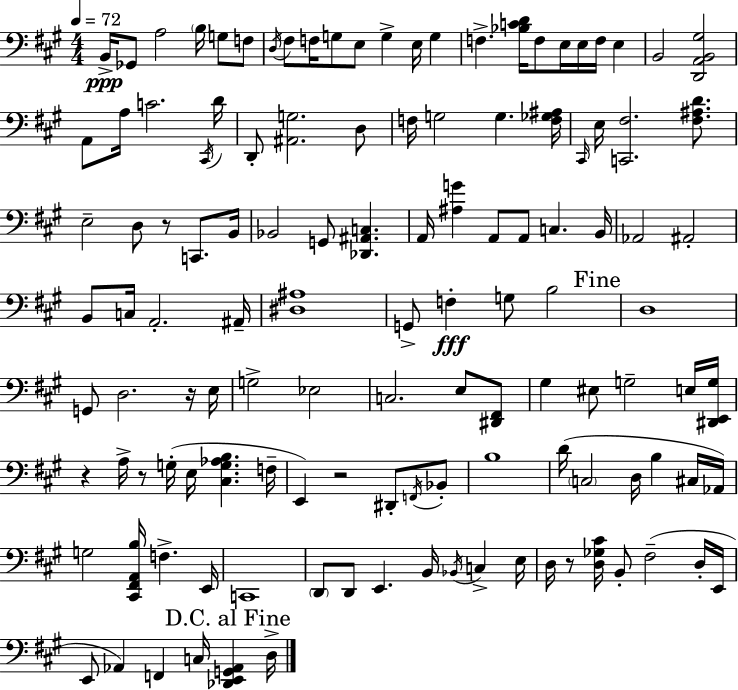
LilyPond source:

{
  \clef bass
  \numericTimeSignature
  \time 4/4
  \key a \major
  \tempo 4 = 72
  b,16->\ppp ges,8 a2 \parenthesize b16 g8 f8 | \acciaccatura { d16 } fis8 f16 g8 e8 g4-> e16 g4 | f4.-> <bes c' d'>16 f8 e16 e16 f16 e4 | b,2 <d, a, b, gis>2 | \break a,8 a16 c'2. \acciaccatura { cis,16 } d'16 | d,8-. <ais, g>2. d8 | f16 g2 g4. <f ges ais>16 | \grace { cis,16 } e16 <c, fis>2. <fis ais d'>8. | \break e2-- d8 r8 c,8. b,16 | bes,2 g,8 <des, ais, c>4. | a,16 <ais g'>4 a,8 a,8 c4. b,16 | aes,2 ais,2-. | \break b,8 c16 a,2.-. ais,16-- | <dis ais>1 | g,8-> f4-.\fff g8 b2 | \once \override Score.RehearsalMark.break-visibility = #begin-of-line-invisible \once \override Score.RehearsalMark.self-alignment-X = #RIGHT \mark "Fine" d1 | \break g,8 d2. r16 e16 | g2-> ees2 | c2. e8 <dis, fis,>8 | gis4 eis8 g2-- e16 <dis, e, g>16 | \break r4 a16-> r8 g16-.( e16 <cis g aes b>4. f16-- | e,4) r2 dis,8-. \acciaccatura { f,16 } bes,8-. | b1 | d'16( \parenthesize c2 d16 b4 cis16 aes,16) | \break g2 <cis, fis, a, b>16 f4.-> e,16 | c,1 | \parenthesize d,8 d,8 e,4. b,16 \acciaccatura { bes,16 } c4-> e16 | d16 r8 <d ges cis'>16 b,8-. fis2--( d16-. e,16 | \break e,8 aes,4) f,4 c16 <des, e, g, aes,>4 d16-> | \once \override Score.RehearsalMark.break-visibility = #begin-of-line-invisible \once \override Score.RehearsalMark.self-alignment-X = #RIGHT \mark "D.C. al Fine" \bar "|."
}